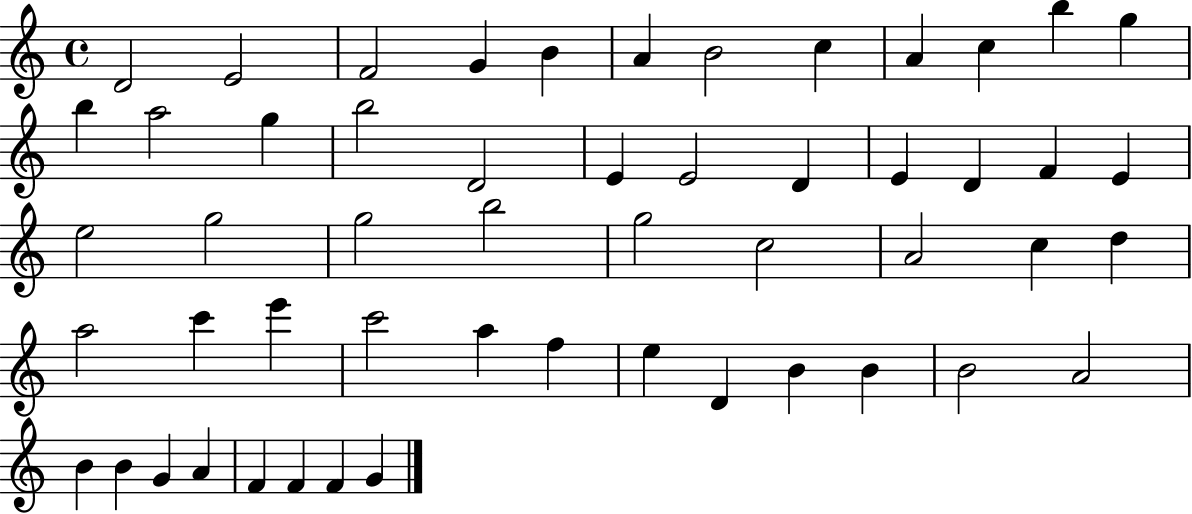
{
  \clef treble
  \time 4/4
  \defaultTimeSignature
  \key c \major
  d'2 e'2 | f'2 g'4 b'4 | a'4 b'2 c''4 | a'4 c''4 b''4 g''4 | \break b''4 a''2 g''4 | b''2 d'2 | e'4 e'2 d'4 | e'4 d'4 f'4 e'4 | \break e''2 g''2 | g''2 b''2 | g''2 c''2 | a'2 c''4 d''4 | \break a''2 c'''4 e'''4 | c'''2 a''4 f''4 | e''4 d'4 b'4 b'4 | b'2 a'2 | \break b'4 b'4 g'4 a'4 | f'4 f'4 f'4 g'4 | \bar "|."
}